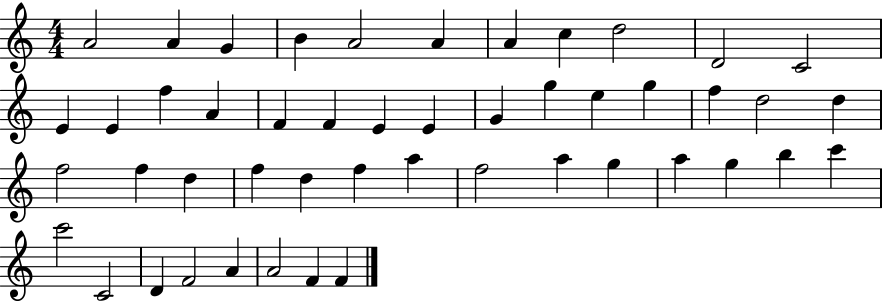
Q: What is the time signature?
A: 4/4